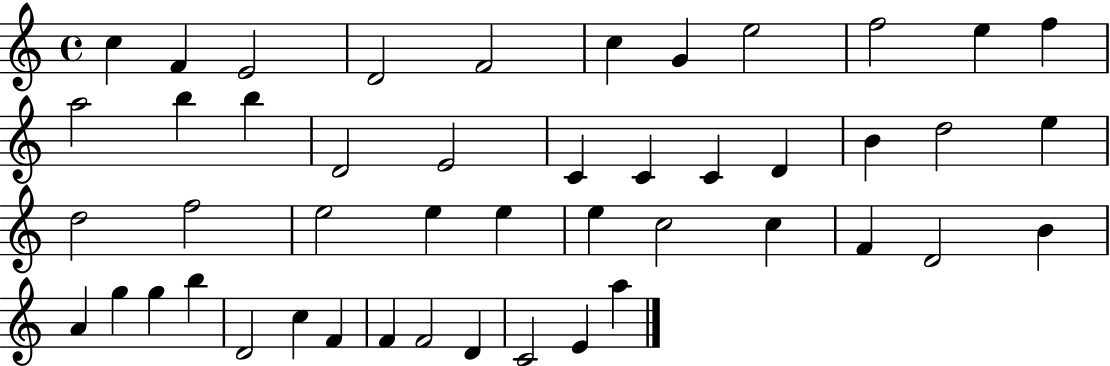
X:1
T:
M:C
L:1/8
K:C
c2 F2 E4 | D4 F4 | c2 G2 e4 | f4 e2 f2 |
a4 b2 b2 | D4 E4 | C2 C2 C2 D2 | B2 d4 e2 |
d4 f4 | e4 e2 e2 | e2 c4 c2 | F2 D4 B2 |
A2 g2 g2 b2 | D4 c2 F2 | F2 F4 D2 | C4 E2 a2 |]